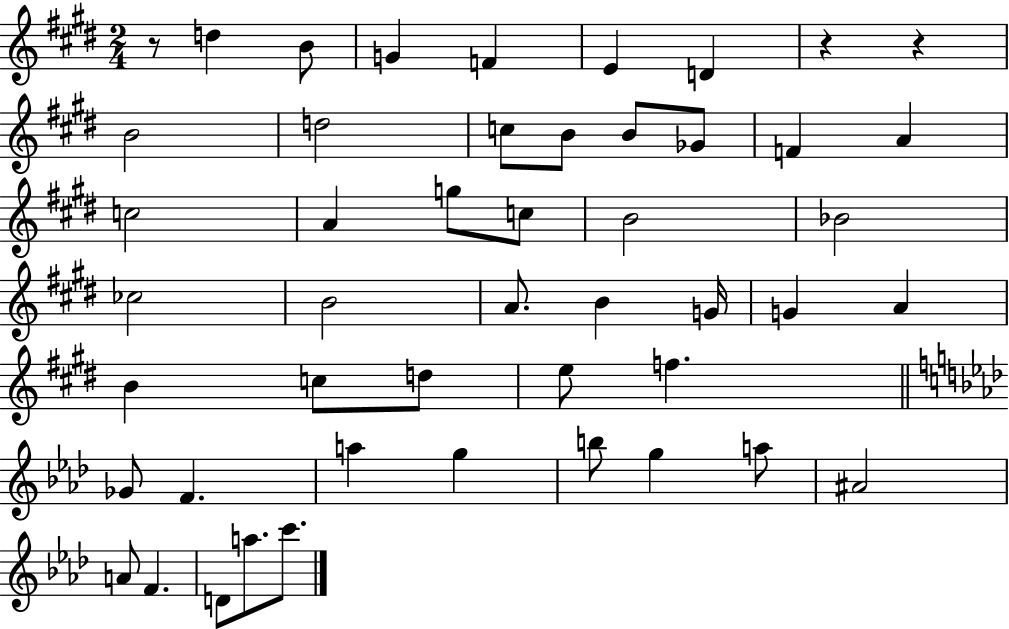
X:1
T:
M:2/4
L:1/8
K:E
z =d2 B | =G2 =F2 | E2 =D2 | z2 z2 |
B4 | =d4 | =c B B _G | =F2 A2 |
=c4 | A2 =g =c | B4 | _B4 |
_c4 | B4 | A3/2 B2 =G/2 | =G2 A2 |
B2 =c =d | e =f3 ||
K:Fm
_G F3 | =a2 g2 | =b g2 =a | ^A4 |
=A F3 | =D =a3/2 c'3/2 |]